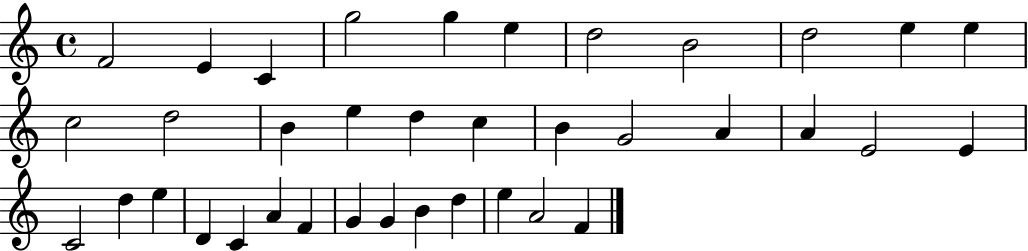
{
  \clef treble
  \time 4/4
  \defaultTimeSignature
  \key c \major
  f'2 e'4 c'4 | g''2 g''4 e''4 | d''2 b'2 | d''2 e''4 e''4 | \break c''2 d''2 | b'4 e''4 d''4 c''4 | b'4 g'2 a'4 | a'4 e'2 e'4 | \break c'2 d''4 e''4 | d'4 c'4 a'4 f'4 | g'4 g'4 b'4 d''4 | e''4 a'2 f'4 | \break \bar "|."
}